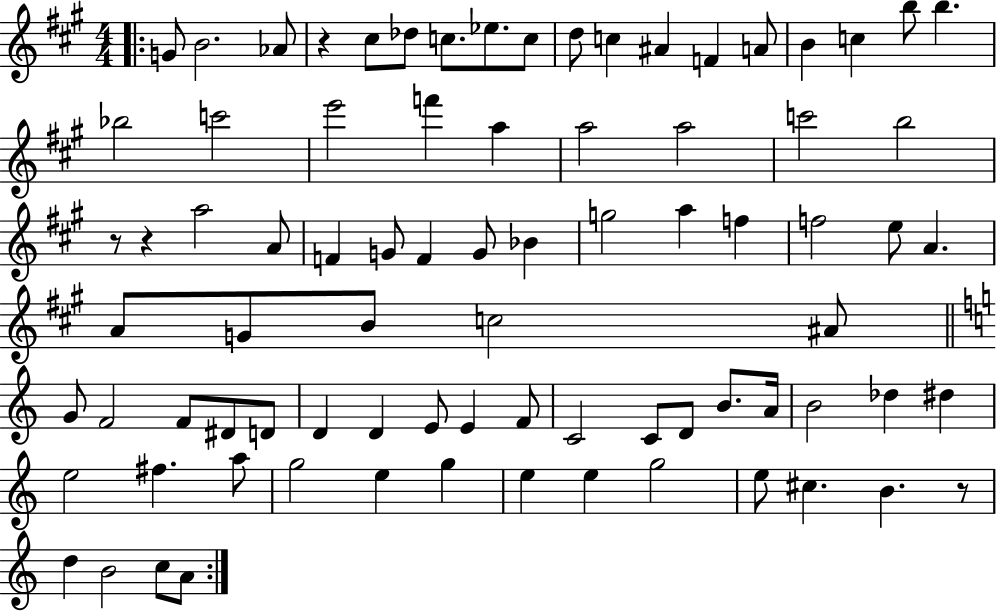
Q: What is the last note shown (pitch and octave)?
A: A4